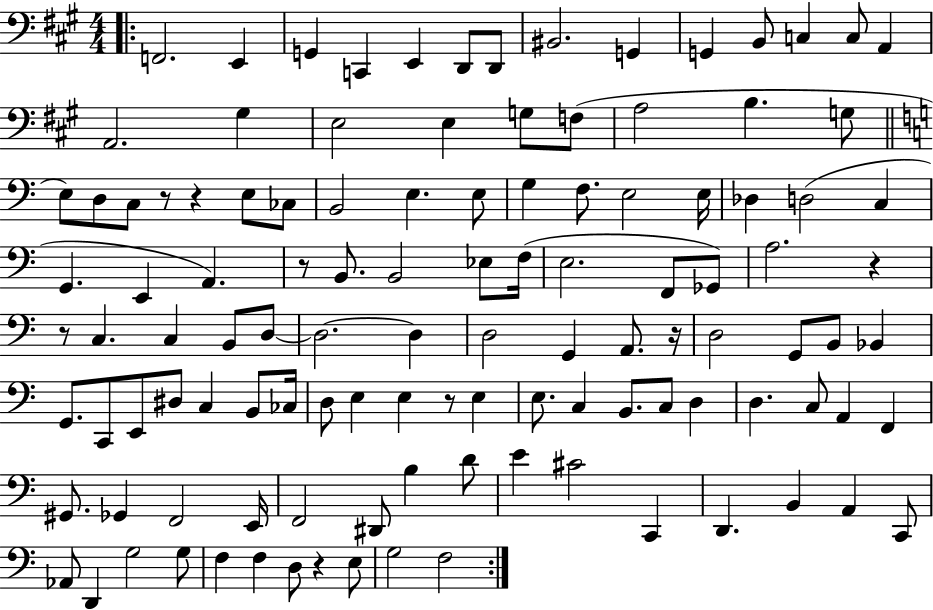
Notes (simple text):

F2/h. E2/q G2/q C2/q E2/q D2/e D2/e B#2/h. G2/q G2/q B2/e C3/q C3/e A2/q A2/h. G#3/q E3/h E3/q G3/e F3/e A3/h B3/q. G3/e E3/e D3/e C3/e R/e R/q E3/e Cb3/e B2/h E3/q. E3/e G3/q F3/e. E3/h E3/s Db3/q D3/h C3/q G2/q. E2/q A2/q. R/e B2/e. B2/h Eb3/e F3/s E3/h. F2/e Gb2/e A3/h. R/q R/e C3/q. C3/q B2/e D3/e D3/h. D3/q D3/h G2/q A2/e. R/s D3/h G2/e B2/e Bb2/q G2/e. C2/e E2/e D#3/e C3/q B2/e Cb3/s D3/e E3/q E3/q R/e E3/q E3/e. C3/q B2/e. C3/e D3/q D3/q. C3/e A2/q F2/q G#2/e. Gb2/q F2/h E2/s F2/h D#2/e B3/q D4/e E4/q C#4/h C2/q D2/q. B2/q A2/q C2/e Ab2/e D2/q G3/h G3/e F3/q F3/q D3/e R/q E3/e G3/h F3/h